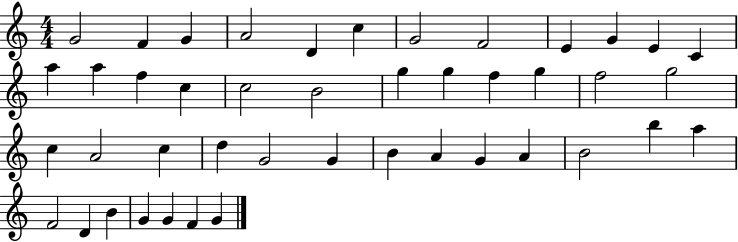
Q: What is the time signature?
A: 4/4